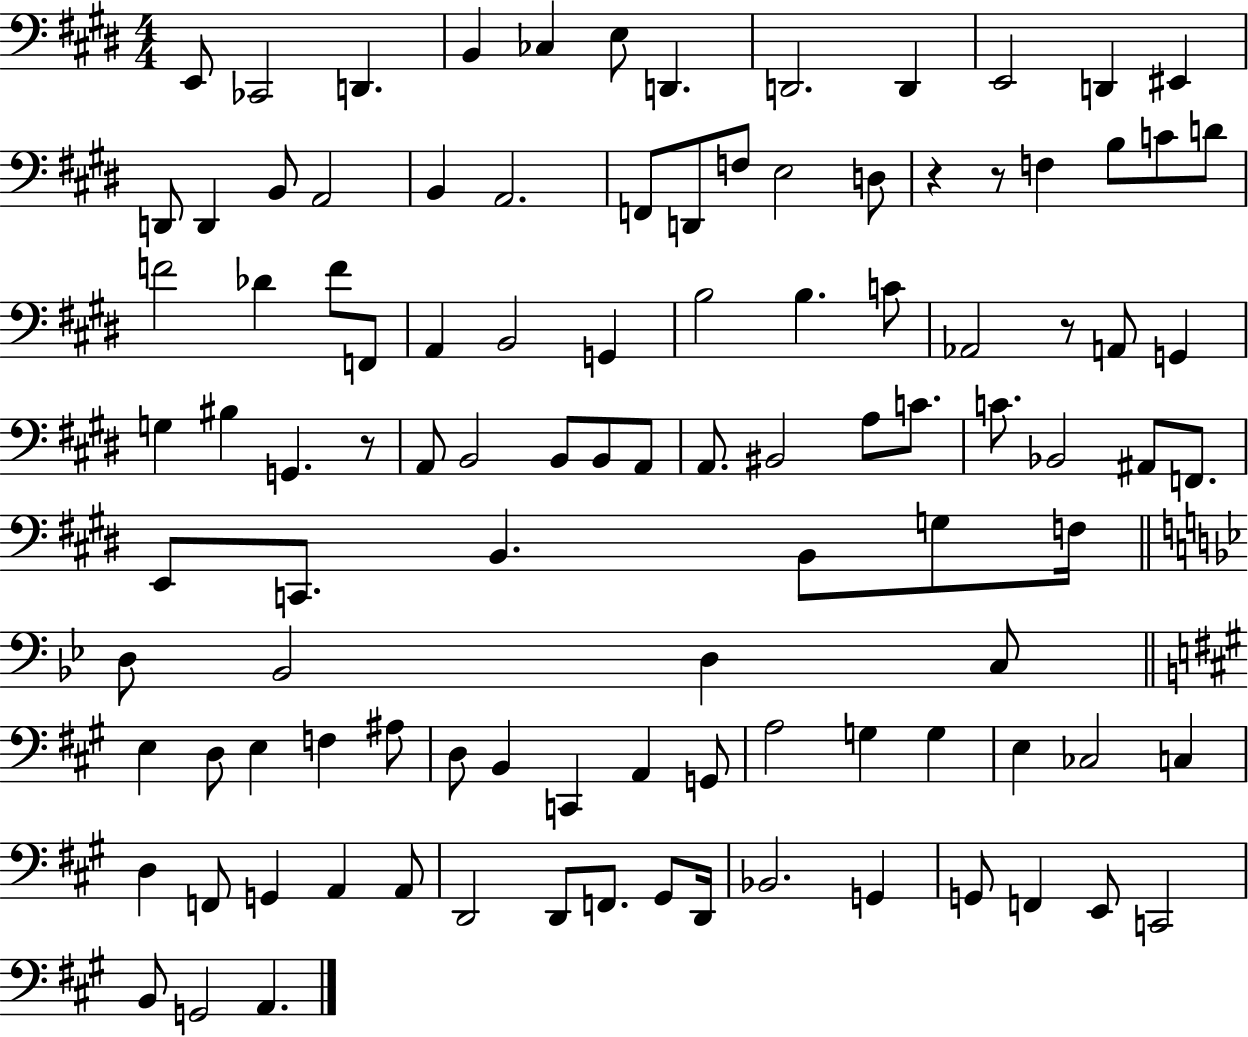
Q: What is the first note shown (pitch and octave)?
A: E2